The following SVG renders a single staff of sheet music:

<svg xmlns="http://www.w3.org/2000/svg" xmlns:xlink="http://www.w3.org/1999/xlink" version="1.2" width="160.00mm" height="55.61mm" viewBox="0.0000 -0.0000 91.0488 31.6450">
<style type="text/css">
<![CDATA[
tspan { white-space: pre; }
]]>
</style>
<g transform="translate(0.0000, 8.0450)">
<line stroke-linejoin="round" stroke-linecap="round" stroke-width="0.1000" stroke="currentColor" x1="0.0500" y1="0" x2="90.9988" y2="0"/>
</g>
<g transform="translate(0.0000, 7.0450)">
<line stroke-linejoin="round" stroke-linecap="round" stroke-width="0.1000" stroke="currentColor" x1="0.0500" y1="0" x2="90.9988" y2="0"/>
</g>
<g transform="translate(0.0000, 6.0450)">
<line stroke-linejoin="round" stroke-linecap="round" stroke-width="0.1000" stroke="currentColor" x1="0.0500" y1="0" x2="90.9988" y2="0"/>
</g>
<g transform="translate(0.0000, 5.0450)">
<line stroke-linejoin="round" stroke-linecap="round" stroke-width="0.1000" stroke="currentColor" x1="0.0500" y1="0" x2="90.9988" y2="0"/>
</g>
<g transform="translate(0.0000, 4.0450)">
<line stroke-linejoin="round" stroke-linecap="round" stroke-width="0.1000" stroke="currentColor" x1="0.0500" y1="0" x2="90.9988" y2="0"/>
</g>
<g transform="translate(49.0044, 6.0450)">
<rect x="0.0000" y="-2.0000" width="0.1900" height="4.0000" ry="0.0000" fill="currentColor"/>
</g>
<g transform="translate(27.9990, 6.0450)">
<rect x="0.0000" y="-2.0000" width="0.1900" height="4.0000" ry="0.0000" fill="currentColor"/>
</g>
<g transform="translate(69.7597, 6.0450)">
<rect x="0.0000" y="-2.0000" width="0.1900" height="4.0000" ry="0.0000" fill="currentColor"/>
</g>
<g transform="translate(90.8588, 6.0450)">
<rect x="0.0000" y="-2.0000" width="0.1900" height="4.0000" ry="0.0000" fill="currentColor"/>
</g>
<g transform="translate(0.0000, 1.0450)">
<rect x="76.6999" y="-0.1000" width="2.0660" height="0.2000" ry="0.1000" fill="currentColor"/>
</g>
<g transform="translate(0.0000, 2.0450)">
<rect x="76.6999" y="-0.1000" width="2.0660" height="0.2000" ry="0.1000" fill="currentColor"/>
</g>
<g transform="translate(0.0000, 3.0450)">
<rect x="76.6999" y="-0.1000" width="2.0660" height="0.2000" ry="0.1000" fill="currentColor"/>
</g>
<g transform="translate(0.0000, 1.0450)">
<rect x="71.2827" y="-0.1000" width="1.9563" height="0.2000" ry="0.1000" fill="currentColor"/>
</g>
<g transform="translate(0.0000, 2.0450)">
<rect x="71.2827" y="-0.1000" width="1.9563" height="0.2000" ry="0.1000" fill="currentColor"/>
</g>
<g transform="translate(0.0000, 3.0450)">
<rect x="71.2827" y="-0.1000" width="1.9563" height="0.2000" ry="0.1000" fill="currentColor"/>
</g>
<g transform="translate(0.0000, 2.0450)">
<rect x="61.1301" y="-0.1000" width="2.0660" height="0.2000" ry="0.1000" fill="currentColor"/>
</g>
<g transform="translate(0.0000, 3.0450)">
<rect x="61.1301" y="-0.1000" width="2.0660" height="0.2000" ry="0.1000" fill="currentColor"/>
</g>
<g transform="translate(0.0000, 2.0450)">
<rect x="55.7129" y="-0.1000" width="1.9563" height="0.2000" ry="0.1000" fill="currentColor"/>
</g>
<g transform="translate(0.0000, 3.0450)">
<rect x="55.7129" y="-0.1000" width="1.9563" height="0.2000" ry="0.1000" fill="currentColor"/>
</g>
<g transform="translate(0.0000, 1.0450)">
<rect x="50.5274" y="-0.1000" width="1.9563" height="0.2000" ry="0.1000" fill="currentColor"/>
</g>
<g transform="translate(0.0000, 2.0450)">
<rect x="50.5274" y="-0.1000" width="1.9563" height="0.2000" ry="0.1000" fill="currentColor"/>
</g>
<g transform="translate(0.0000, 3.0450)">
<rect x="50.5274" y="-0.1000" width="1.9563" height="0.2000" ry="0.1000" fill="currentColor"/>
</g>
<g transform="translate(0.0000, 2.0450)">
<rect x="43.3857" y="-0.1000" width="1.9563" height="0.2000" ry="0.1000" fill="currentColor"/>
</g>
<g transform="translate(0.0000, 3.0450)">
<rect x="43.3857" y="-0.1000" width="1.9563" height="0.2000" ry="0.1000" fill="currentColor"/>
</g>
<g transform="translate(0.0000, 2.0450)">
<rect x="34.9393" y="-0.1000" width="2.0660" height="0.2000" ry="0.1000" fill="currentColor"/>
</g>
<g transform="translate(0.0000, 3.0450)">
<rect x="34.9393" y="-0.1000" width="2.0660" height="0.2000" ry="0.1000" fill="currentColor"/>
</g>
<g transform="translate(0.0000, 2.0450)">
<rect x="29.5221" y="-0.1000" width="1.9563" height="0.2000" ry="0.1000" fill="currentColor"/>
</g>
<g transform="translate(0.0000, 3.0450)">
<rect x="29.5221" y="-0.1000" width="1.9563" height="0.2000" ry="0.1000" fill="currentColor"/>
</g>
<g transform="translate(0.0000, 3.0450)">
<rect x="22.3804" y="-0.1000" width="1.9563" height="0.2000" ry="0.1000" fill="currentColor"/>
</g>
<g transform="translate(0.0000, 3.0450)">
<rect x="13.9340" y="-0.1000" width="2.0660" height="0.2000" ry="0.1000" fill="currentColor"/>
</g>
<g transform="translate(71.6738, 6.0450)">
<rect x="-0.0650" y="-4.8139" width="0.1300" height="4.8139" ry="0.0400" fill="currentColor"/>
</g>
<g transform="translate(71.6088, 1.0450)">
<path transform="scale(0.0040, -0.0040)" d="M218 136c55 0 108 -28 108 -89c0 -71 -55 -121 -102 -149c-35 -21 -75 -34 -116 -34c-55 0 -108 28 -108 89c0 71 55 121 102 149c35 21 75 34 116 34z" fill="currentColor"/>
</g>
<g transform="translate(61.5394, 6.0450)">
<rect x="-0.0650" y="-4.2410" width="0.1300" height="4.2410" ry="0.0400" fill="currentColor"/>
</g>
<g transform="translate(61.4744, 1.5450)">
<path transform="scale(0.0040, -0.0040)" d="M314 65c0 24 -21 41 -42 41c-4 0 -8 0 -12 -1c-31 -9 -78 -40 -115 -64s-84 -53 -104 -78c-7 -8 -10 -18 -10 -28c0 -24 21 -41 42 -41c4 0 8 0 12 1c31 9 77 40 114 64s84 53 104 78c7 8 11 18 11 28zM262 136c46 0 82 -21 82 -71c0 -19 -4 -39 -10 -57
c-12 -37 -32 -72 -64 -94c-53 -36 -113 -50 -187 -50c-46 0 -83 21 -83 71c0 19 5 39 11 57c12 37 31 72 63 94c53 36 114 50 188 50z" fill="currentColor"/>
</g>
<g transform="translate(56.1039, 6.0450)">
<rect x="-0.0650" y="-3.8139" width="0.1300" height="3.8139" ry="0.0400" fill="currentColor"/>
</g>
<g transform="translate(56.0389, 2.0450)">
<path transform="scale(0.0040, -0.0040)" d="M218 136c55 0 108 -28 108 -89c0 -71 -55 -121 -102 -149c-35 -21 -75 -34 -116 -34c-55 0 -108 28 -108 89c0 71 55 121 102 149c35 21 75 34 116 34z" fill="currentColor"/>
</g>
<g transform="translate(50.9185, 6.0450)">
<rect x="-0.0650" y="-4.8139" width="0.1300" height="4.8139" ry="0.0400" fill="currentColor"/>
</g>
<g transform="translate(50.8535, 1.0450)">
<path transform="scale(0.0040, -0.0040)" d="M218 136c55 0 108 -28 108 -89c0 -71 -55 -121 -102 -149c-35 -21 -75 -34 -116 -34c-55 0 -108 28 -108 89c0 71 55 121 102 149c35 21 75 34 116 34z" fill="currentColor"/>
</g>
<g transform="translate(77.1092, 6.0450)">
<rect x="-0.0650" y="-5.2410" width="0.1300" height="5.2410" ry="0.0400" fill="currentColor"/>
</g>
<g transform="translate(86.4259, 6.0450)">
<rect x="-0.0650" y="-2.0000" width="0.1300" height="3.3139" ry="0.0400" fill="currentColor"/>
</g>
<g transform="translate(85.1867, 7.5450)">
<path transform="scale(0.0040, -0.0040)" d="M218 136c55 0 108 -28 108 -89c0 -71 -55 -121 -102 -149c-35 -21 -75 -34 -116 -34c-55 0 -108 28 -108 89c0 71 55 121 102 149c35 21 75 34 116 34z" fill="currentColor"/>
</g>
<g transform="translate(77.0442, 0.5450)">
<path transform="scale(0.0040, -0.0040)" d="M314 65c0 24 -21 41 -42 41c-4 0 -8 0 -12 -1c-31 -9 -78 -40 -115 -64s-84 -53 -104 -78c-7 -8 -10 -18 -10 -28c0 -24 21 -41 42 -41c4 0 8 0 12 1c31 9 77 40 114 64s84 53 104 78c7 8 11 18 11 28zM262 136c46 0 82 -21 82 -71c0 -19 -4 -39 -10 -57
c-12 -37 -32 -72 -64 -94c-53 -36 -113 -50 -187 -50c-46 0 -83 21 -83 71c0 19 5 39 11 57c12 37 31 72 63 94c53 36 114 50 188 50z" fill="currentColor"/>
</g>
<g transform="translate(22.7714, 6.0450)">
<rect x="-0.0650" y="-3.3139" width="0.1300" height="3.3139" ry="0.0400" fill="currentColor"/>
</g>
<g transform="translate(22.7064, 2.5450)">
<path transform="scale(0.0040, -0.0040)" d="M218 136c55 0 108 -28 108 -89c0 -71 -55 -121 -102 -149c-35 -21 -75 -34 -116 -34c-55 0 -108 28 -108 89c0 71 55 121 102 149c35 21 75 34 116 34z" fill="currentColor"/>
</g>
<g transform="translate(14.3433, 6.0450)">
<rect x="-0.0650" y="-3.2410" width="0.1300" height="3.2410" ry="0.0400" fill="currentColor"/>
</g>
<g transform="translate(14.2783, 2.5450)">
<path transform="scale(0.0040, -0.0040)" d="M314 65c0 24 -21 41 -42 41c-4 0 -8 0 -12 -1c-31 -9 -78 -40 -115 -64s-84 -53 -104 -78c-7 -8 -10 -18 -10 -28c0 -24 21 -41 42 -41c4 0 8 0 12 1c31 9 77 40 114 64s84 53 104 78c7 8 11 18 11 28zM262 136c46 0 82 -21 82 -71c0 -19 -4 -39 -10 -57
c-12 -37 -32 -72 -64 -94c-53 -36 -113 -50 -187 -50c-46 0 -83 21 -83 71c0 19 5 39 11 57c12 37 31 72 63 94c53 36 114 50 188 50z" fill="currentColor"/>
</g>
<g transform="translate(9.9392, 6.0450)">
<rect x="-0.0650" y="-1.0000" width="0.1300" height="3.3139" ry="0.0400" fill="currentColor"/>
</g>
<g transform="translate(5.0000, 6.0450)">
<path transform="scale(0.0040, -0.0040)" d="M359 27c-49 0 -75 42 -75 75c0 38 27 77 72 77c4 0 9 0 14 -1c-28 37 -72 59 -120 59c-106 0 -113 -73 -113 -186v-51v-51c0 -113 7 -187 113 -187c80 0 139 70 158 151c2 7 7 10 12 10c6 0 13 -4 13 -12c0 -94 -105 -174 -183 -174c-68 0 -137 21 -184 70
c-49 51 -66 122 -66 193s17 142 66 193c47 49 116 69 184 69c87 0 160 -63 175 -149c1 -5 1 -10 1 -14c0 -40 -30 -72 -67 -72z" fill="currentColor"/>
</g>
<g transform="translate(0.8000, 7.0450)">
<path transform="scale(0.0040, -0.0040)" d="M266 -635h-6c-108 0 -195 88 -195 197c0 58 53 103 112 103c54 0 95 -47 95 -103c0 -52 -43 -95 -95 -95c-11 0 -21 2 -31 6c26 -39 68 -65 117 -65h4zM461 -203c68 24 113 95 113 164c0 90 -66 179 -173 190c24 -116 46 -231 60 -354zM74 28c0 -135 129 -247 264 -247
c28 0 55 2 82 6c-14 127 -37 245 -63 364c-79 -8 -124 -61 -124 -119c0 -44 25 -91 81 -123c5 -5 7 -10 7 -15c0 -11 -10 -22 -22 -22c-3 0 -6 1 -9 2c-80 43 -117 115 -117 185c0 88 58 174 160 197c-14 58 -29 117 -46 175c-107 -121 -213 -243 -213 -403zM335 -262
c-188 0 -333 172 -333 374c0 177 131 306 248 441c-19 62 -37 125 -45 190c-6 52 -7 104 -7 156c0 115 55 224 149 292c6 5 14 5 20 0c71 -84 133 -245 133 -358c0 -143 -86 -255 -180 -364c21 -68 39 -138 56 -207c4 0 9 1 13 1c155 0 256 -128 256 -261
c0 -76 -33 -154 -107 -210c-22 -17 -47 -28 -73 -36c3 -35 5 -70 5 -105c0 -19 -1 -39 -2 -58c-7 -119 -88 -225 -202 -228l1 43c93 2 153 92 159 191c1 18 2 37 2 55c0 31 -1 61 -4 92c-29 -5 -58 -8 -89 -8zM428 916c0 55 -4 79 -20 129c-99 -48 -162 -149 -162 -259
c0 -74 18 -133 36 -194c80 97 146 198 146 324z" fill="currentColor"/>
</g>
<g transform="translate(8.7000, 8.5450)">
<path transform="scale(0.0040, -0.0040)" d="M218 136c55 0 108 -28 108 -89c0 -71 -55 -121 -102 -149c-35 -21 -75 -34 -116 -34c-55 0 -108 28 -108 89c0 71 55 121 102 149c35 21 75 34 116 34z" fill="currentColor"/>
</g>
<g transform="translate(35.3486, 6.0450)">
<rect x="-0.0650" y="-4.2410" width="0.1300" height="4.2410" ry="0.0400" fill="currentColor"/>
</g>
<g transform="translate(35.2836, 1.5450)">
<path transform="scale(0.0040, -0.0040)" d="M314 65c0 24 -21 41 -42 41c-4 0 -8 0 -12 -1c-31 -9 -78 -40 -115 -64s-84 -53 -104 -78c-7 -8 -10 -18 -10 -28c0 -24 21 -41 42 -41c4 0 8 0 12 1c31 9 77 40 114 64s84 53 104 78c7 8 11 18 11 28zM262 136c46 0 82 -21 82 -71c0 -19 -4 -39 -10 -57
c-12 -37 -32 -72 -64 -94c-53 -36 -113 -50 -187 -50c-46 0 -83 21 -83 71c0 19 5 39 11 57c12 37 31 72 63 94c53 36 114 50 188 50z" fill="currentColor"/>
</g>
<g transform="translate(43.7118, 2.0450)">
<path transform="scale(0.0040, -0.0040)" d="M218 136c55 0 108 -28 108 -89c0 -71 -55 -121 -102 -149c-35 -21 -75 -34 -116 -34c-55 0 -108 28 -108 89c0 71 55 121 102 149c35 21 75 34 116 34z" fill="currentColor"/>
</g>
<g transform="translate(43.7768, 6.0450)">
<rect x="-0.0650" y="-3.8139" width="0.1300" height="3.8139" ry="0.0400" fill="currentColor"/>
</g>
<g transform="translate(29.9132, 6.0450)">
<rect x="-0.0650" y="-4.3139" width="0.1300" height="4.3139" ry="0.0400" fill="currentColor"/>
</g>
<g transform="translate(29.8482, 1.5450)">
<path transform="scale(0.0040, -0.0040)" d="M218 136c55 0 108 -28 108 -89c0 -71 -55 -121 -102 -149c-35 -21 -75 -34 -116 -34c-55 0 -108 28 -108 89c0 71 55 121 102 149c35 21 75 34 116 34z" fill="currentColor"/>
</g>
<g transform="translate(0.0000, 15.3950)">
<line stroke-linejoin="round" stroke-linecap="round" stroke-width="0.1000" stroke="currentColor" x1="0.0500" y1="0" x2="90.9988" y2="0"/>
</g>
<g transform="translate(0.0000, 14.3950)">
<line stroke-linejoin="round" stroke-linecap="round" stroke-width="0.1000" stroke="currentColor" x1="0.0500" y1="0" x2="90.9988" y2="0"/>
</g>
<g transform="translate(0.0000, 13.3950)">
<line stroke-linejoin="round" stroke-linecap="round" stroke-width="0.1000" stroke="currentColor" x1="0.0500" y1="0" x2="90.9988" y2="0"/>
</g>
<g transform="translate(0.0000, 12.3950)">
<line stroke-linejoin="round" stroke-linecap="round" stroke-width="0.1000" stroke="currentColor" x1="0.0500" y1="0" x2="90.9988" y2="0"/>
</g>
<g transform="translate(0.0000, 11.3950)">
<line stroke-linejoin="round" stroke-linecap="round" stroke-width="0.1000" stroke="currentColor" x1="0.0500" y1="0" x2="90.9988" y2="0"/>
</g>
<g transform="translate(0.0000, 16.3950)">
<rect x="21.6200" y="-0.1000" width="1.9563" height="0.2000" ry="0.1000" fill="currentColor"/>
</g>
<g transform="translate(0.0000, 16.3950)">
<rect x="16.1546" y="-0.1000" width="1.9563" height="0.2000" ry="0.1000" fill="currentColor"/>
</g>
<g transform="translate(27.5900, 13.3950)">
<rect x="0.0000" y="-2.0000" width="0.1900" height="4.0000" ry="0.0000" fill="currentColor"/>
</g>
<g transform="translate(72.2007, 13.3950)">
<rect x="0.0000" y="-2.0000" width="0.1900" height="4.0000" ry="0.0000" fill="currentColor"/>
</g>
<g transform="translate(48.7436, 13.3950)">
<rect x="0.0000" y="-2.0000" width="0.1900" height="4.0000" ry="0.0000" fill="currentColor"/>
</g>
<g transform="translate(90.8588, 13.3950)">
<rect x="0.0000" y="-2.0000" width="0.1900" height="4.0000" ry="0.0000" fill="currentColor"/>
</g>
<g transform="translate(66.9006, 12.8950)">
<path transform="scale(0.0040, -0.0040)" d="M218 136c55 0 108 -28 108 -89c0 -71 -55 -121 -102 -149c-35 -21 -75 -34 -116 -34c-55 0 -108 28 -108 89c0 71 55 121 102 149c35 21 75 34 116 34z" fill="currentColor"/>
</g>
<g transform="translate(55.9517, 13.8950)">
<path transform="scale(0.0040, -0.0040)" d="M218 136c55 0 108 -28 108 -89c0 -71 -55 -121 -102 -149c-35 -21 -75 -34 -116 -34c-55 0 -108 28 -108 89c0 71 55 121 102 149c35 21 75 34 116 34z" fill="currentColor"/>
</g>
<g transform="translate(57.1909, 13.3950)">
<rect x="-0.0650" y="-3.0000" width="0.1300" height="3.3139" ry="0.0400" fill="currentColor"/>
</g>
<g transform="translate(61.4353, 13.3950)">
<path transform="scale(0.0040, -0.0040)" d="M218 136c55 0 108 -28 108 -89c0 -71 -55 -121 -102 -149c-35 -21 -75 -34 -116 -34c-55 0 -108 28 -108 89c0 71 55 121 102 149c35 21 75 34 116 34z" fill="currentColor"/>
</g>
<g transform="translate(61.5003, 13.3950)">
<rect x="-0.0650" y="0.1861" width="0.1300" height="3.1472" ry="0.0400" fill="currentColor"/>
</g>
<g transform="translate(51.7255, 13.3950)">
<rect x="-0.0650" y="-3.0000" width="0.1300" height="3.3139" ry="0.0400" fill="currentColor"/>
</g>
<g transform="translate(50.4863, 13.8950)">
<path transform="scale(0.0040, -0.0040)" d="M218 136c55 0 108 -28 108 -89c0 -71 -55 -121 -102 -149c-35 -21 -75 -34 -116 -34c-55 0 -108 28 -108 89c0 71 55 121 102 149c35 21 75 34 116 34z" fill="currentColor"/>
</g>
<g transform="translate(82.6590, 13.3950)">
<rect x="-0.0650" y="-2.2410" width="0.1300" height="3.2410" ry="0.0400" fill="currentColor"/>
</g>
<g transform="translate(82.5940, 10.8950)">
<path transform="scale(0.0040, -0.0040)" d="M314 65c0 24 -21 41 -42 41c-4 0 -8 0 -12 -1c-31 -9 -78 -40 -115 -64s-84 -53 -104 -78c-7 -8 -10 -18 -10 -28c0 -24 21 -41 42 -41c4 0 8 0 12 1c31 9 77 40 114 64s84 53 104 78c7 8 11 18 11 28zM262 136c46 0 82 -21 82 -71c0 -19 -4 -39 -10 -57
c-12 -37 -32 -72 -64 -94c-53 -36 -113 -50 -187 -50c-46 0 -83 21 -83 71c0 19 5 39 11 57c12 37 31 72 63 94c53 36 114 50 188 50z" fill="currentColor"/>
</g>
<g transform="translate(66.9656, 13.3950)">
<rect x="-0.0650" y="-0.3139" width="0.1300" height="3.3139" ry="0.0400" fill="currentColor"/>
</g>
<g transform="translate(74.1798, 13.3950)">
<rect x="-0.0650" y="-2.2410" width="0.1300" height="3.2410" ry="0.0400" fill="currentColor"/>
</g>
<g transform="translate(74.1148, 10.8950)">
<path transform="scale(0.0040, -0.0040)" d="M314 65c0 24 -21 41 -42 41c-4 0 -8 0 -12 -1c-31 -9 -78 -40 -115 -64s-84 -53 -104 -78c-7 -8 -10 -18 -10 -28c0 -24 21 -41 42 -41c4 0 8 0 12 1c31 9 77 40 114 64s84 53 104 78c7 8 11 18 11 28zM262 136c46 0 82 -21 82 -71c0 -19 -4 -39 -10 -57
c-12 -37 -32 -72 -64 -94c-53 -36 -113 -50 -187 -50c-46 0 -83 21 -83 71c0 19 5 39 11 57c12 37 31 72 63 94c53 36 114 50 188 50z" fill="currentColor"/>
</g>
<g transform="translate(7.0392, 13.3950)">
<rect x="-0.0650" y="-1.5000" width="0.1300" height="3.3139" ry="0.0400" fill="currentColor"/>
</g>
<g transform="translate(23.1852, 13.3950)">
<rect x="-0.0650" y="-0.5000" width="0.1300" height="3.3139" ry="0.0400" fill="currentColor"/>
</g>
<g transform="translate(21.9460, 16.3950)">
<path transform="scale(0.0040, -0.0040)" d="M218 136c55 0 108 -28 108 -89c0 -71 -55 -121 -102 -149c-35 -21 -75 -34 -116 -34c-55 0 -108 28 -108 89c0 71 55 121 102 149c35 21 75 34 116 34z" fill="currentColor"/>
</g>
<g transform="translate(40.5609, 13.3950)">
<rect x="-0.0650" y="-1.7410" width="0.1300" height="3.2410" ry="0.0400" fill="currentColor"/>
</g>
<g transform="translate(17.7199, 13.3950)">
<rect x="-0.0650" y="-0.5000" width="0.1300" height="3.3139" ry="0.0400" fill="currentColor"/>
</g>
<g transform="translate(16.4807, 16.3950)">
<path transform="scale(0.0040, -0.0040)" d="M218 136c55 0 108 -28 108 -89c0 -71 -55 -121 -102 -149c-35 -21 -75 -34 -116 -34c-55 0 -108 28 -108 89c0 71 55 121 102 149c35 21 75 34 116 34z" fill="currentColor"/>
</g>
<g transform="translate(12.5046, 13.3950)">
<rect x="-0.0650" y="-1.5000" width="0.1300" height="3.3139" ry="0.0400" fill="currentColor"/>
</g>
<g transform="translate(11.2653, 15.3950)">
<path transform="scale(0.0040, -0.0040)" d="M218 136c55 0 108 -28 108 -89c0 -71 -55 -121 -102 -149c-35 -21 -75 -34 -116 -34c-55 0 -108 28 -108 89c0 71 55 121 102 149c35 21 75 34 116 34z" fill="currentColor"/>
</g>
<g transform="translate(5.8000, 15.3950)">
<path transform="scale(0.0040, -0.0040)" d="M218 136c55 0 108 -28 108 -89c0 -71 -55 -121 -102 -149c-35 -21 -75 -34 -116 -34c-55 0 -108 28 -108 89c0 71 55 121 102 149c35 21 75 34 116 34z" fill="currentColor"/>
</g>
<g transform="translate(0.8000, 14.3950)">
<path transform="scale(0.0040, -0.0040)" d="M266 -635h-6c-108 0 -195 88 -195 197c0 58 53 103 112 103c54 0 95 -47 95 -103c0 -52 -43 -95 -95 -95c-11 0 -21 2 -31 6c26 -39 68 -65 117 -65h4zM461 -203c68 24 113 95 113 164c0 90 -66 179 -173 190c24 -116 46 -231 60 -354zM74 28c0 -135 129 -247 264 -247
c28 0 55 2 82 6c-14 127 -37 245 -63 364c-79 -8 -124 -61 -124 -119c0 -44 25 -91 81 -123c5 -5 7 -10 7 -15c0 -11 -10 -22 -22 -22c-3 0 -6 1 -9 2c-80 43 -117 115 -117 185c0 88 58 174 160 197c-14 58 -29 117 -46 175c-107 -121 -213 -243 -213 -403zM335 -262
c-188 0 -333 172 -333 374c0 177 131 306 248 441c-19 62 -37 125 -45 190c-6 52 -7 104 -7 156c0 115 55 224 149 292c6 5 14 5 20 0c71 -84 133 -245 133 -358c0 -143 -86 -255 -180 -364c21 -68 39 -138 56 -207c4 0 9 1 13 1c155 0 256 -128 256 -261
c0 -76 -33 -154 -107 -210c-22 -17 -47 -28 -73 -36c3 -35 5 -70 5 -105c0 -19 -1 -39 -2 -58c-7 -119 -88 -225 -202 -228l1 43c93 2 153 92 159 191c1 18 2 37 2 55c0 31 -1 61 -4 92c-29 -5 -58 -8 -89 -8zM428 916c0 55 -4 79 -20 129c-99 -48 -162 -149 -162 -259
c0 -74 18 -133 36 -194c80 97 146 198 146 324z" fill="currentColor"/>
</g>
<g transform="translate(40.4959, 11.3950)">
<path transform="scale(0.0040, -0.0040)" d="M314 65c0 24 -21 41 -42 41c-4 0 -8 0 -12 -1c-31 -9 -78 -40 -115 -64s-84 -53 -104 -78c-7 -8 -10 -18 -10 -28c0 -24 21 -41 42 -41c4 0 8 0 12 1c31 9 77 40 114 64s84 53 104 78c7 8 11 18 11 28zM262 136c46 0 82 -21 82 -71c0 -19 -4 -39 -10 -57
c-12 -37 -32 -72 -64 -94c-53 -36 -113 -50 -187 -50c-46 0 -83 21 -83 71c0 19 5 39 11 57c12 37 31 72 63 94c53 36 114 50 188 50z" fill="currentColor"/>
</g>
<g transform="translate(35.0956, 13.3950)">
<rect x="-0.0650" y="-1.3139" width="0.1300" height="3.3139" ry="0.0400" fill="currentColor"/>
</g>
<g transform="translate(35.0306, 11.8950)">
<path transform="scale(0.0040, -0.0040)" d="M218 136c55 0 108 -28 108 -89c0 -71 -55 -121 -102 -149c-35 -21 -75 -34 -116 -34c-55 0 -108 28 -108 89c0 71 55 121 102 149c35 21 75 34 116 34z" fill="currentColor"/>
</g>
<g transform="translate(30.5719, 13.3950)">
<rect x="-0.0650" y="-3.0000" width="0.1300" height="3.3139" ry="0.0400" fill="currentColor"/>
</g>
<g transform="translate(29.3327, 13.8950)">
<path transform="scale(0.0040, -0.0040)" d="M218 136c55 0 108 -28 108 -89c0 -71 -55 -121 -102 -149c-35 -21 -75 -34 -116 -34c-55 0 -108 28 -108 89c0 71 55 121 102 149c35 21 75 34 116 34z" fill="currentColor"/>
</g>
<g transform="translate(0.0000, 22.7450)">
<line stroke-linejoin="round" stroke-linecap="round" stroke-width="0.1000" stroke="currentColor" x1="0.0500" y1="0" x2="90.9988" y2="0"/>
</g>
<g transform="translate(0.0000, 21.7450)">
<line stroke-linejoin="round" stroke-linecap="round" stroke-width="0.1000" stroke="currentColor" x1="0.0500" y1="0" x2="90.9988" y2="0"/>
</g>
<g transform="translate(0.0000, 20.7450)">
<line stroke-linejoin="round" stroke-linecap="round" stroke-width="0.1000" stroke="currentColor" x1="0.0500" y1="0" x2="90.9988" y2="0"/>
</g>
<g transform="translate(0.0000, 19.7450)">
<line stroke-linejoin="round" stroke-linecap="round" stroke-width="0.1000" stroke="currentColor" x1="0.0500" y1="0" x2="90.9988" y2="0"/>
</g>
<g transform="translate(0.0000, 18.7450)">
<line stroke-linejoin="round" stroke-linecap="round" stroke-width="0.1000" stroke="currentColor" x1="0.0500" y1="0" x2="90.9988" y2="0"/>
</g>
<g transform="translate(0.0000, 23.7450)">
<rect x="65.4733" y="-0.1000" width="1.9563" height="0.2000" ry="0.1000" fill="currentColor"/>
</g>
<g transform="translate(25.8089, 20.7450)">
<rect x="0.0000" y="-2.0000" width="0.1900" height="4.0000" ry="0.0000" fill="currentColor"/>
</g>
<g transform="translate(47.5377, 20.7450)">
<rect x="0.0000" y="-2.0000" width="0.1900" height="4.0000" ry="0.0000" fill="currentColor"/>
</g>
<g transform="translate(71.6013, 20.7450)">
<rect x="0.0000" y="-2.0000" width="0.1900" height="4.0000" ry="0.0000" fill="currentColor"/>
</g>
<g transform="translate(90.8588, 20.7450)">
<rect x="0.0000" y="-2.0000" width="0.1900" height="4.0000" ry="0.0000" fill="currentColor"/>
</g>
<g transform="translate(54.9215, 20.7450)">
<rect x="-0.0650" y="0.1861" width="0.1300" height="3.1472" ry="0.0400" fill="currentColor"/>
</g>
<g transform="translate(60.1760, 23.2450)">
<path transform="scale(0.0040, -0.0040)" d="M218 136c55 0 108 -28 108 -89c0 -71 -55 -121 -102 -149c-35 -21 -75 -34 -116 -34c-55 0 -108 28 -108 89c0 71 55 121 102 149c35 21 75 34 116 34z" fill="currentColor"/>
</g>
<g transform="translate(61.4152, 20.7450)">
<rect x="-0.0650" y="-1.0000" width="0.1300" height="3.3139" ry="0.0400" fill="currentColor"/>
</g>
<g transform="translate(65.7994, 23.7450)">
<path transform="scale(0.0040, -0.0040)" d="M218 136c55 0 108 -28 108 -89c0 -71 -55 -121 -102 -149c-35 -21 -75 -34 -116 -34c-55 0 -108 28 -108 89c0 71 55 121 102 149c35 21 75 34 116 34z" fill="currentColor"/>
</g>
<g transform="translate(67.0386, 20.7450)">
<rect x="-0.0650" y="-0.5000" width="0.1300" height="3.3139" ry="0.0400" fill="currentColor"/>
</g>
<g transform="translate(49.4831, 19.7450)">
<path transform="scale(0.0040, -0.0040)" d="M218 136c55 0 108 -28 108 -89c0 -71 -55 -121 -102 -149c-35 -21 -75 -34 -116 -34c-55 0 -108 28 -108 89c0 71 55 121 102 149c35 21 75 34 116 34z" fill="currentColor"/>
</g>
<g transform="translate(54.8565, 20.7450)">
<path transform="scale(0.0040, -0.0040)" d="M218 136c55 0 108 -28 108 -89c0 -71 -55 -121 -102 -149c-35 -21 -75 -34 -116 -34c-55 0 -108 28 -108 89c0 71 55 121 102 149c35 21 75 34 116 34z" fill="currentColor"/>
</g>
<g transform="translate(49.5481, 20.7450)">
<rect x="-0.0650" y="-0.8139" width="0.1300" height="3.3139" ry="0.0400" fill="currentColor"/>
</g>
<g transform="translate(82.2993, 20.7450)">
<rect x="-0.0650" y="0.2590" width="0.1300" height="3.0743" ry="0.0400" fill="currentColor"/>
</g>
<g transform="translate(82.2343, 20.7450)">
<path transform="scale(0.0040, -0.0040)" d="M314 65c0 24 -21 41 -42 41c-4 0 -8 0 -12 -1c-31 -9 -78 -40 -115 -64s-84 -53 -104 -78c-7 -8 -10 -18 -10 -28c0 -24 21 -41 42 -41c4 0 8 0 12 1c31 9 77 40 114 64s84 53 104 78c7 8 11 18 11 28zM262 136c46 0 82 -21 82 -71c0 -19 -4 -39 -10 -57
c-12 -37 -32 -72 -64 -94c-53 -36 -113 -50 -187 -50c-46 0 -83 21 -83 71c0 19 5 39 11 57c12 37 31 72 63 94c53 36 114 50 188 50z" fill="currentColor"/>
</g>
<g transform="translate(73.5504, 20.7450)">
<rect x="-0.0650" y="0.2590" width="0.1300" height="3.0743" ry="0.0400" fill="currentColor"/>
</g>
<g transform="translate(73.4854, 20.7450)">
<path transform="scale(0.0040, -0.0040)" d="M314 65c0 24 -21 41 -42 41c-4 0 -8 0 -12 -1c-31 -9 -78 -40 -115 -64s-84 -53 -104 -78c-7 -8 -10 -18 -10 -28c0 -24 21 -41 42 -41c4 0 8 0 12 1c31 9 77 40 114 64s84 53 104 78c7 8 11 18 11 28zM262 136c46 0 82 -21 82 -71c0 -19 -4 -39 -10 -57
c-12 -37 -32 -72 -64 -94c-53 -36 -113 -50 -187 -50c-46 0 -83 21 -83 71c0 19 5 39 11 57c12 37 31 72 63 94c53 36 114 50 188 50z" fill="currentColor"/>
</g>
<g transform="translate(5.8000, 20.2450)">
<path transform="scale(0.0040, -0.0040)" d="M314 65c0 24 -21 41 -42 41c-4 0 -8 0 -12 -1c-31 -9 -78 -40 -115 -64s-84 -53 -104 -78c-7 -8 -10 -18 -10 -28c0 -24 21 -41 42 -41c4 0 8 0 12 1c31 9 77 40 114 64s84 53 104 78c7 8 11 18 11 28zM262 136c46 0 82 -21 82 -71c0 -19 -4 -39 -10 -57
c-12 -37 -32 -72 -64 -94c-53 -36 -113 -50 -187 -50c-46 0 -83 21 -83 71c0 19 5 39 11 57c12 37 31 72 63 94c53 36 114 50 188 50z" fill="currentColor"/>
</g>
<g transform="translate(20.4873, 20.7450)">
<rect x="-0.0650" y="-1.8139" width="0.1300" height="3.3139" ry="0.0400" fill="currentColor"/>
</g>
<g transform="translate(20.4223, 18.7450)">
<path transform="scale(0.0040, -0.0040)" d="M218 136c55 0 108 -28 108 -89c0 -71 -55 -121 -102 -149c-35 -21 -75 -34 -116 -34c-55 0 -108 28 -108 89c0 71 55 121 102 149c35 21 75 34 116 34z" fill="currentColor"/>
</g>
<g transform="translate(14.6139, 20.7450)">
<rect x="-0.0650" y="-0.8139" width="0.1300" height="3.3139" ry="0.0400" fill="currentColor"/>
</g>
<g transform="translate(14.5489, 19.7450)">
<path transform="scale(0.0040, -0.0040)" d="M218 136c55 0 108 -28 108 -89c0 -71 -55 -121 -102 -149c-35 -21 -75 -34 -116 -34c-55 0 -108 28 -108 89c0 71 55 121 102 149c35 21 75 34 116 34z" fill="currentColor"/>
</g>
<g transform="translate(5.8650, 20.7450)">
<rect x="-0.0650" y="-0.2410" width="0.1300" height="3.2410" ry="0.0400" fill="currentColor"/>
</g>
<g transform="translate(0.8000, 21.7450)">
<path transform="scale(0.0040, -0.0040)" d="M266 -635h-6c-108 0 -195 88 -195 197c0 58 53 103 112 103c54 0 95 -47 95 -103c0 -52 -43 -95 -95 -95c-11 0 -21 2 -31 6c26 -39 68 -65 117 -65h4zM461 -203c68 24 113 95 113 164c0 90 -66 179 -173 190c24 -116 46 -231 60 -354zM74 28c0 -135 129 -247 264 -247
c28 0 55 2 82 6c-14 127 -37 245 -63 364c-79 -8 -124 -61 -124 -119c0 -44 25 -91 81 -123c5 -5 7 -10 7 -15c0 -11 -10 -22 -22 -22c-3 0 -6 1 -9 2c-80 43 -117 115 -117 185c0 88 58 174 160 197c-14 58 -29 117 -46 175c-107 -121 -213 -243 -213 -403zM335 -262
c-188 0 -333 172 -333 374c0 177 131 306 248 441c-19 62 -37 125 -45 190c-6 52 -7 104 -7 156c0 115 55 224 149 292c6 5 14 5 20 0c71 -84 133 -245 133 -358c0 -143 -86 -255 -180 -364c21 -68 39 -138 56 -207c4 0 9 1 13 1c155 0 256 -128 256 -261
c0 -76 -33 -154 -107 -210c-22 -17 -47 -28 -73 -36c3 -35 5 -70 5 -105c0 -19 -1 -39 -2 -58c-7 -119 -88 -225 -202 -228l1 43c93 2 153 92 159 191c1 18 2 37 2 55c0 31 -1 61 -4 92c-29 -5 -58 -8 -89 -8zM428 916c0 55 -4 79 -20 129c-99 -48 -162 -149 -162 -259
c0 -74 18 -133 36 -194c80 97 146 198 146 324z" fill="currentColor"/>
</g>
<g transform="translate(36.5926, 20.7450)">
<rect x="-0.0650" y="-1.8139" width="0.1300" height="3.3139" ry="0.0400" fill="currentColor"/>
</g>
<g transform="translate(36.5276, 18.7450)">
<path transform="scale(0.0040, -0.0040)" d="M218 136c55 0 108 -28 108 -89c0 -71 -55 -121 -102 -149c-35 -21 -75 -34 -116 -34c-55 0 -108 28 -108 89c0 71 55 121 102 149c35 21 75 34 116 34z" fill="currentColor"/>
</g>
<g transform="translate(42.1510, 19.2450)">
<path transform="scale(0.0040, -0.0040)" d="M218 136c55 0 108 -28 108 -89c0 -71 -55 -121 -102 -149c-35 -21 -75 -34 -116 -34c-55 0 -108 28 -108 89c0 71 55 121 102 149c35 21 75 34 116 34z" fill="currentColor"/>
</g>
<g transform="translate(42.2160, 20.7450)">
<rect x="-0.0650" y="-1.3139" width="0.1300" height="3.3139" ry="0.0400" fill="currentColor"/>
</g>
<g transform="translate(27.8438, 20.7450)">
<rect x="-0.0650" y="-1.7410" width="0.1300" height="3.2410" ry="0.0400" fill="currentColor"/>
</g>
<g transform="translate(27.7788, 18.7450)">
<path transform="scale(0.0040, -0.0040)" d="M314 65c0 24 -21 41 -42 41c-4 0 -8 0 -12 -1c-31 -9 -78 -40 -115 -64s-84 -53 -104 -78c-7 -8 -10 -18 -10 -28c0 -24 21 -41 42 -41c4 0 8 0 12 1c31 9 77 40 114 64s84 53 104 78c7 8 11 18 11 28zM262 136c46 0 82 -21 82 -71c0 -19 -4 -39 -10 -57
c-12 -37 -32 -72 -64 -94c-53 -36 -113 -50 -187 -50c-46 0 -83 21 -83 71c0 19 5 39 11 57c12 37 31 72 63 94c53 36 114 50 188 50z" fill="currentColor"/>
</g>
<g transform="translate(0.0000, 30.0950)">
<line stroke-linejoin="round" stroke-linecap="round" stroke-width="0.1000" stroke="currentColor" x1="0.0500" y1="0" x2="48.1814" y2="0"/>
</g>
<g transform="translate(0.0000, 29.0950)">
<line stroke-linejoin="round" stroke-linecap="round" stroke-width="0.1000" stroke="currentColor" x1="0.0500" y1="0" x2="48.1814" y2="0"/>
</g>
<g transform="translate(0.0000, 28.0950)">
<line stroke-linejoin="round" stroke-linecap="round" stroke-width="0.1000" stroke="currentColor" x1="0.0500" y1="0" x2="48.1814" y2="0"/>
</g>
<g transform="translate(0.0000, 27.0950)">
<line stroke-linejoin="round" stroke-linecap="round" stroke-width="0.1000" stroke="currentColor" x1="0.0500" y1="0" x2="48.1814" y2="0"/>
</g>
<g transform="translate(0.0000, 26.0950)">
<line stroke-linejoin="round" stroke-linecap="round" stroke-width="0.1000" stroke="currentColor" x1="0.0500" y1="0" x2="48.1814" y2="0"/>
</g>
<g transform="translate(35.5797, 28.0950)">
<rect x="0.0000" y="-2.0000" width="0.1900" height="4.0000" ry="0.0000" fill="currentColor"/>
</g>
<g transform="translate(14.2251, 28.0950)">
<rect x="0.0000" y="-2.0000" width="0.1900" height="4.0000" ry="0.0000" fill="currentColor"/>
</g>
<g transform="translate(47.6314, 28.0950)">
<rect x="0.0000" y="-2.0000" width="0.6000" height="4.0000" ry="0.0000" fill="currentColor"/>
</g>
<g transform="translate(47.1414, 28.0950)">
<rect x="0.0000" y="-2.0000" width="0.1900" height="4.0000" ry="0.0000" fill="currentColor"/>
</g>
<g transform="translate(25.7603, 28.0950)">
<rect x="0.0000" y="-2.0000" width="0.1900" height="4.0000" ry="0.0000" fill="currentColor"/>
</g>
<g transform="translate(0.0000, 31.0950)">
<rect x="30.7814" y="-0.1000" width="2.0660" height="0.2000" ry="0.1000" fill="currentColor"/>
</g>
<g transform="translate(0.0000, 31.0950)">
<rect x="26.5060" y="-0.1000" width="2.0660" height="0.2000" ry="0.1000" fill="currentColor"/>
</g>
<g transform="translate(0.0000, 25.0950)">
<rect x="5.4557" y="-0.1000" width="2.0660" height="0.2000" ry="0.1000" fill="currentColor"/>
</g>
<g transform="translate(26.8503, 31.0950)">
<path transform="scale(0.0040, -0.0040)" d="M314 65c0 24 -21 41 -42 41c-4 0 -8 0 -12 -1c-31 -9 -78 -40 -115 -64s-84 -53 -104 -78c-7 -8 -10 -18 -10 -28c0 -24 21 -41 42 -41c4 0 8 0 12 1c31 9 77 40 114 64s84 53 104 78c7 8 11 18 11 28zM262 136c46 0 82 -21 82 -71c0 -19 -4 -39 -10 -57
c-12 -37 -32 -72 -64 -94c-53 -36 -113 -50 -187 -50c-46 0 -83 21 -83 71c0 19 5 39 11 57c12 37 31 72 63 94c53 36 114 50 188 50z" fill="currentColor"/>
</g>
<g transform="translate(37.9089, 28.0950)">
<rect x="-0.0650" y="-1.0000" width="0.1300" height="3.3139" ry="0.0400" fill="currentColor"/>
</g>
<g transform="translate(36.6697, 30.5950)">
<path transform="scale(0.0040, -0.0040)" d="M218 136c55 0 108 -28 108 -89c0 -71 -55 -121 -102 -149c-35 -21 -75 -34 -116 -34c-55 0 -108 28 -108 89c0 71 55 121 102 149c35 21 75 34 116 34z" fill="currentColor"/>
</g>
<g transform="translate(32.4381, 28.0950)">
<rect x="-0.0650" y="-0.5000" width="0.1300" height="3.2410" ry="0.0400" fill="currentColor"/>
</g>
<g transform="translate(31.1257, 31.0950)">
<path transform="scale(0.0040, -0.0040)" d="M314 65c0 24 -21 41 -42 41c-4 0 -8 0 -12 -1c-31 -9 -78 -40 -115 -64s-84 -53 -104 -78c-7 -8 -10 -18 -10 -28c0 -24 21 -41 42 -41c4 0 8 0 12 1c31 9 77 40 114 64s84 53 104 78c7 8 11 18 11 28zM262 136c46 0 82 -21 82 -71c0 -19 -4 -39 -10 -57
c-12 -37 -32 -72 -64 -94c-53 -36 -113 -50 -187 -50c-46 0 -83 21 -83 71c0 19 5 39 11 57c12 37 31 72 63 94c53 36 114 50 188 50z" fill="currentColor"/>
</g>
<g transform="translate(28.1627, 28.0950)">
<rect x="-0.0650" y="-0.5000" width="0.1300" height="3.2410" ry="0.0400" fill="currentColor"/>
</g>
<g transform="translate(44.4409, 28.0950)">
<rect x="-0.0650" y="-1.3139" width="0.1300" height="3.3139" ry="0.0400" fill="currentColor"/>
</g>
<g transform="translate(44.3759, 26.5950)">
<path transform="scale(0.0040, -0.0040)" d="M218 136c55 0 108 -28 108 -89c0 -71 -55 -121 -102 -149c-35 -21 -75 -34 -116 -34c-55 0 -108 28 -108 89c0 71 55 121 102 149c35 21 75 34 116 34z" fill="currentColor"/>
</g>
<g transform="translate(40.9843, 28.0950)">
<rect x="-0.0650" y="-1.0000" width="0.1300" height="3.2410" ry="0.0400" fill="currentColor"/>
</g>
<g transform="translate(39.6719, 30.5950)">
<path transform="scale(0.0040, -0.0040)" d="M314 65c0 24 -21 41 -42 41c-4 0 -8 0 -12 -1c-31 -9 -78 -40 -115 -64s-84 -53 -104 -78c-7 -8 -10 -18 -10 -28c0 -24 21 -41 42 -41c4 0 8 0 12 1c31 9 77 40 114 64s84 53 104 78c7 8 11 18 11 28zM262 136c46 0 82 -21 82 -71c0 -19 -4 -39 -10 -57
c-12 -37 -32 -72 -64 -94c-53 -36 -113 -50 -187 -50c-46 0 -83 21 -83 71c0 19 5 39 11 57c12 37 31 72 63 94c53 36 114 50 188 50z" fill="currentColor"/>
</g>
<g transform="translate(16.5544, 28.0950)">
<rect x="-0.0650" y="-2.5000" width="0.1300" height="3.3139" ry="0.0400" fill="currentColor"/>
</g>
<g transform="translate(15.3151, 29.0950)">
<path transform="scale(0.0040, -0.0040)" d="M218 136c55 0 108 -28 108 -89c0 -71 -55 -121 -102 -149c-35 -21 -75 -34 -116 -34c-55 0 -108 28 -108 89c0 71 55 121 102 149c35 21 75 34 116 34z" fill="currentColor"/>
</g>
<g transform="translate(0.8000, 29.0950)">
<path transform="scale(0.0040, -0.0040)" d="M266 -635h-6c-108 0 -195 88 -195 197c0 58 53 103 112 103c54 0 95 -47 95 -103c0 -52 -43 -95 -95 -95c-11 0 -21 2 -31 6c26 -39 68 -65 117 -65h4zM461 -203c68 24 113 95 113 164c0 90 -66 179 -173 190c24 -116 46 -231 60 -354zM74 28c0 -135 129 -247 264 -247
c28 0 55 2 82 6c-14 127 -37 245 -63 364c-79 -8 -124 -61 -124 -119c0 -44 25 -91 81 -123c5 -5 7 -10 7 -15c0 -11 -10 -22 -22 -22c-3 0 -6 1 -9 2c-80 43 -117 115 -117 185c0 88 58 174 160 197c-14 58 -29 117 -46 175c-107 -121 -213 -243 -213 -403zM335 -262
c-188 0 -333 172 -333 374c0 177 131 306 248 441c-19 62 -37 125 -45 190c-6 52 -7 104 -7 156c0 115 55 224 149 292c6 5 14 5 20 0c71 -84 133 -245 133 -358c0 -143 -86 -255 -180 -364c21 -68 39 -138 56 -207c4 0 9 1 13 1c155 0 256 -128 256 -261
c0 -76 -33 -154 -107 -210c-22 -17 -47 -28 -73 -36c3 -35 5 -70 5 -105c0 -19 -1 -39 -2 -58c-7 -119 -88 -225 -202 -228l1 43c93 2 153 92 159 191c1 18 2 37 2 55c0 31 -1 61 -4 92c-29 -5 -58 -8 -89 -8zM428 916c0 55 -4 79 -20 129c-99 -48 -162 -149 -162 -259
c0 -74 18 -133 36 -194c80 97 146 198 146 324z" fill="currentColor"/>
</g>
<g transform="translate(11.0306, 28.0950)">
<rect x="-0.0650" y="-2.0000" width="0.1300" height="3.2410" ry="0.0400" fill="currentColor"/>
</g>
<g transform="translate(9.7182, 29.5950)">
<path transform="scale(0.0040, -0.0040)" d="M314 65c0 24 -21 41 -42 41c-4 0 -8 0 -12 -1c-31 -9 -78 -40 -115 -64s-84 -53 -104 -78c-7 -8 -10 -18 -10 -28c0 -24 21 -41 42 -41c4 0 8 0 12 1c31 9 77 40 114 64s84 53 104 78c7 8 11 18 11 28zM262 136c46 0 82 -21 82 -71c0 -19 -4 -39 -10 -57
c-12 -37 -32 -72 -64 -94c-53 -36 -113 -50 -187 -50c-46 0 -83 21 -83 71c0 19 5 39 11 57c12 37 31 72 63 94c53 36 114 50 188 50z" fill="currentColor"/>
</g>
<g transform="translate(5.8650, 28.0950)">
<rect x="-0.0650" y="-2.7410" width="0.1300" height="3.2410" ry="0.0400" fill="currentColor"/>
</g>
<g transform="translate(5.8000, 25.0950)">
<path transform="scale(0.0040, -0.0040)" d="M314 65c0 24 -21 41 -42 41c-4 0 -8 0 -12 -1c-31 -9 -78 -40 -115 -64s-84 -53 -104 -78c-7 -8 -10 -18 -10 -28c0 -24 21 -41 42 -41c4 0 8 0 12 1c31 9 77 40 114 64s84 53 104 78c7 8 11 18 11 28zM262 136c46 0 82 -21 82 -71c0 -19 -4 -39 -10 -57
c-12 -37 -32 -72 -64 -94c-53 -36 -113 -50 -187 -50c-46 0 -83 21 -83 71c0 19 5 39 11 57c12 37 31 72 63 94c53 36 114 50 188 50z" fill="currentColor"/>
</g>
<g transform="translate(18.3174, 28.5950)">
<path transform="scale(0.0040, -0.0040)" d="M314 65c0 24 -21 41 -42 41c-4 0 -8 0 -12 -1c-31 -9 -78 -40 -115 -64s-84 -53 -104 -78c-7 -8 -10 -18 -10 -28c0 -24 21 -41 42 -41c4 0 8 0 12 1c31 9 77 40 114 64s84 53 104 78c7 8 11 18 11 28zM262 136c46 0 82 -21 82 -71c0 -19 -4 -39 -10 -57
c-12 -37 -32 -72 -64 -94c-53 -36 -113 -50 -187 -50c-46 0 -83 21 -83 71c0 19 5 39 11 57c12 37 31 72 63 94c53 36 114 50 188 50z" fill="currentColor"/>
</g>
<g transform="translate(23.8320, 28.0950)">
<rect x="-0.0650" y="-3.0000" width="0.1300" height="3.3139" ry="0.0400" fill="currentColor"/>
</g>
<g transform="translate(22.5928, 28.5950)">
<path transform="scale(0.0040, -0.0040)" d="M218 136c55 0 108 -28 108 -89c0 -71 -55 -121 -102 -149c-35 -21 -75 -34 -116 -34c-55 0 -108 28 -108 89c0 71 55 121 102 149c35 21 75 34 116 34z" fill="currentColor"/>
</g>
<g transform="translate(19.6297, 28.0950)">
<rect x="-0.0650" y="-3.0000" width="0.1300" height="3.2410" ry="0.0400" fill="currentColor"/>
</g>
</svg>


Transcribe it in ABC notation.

X:1
T:
M:C
L:1/8
K:C
D2 b4 b2 | d'2 d'4 c'2 | e'2 c'2 d'4 | e'2 f'4 F2 |
E2 E2 C2 C2 | A2 e2 f4 | A2 A2 B2 c2 | g4 g4 |
c4 d2 f2 | f4 f2 e2 | d2 B2 D2 C2 | B4 B4 |
a4 F4 | G2 A4 A2 | C4 C4 | D2 D4 e2 |]